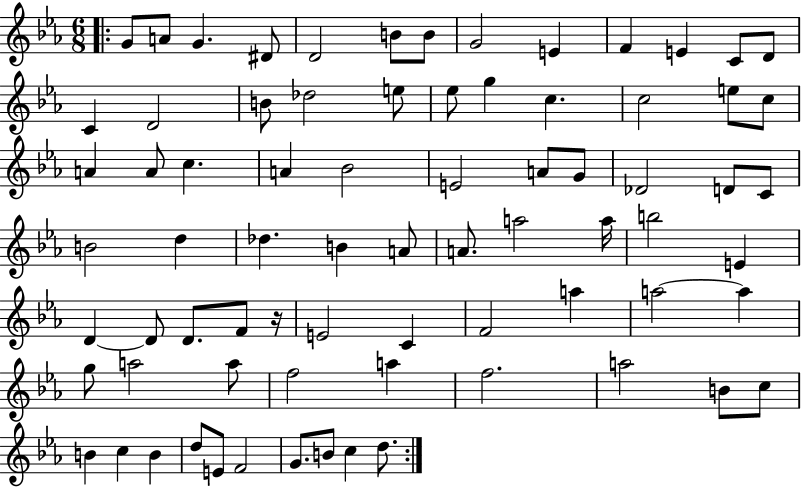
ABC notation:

X:1
T:
M:6/8
L:1/8
K:Eb
|: G =A G3 ^D | D4 =B =B | G4 =E2 | F2 =E2 C D |
C2 D4 | =B _d4 =e | e g2 c3 | c4 =e c |
=A2 =A c3 | =A2 B4 | =E4 =A G | _D4 =D C |
=B4 d2 | _d3 =B2 =A | =A3/2 =a4 =a/2 | =b4 =E2 |
D2- D D3/2 F z/2 | =E4 C2 | F4 =a2 | =a4- =a2 |
g =a4 =a | f4 =a2 | f6 | =a4 =B c |
=B2 c2 =B2 | d =E F4 | G3/2 =B c2 d3/2 :|